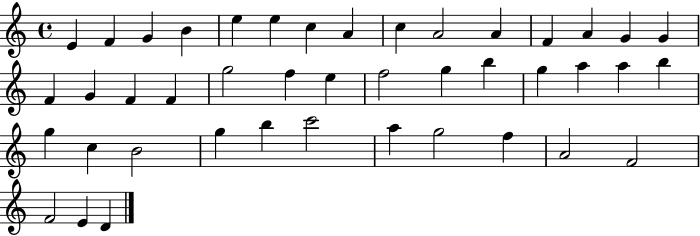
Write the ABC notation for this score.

X:1
T:
M:C
L:1/8
K:C
E2 F2 G2 B2 | e2 e2 c2 A2 | c2 A4 A2 | F2 A2 G2 G2 |
F2 G2 F2 F2 | g4 f2 e2 | f4 g2 b2 | g2 a2 a2 b2 |
g2 c2 B4 | g2 b2 c'4 | a2 g4 f2 | A4 F4 |
F4 E2 D2 |]